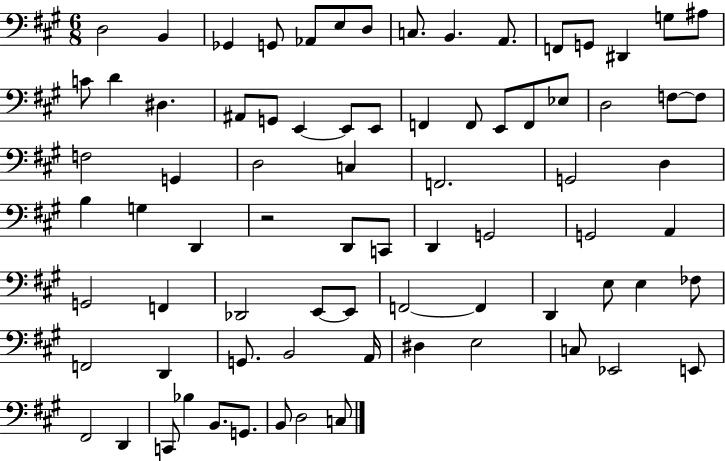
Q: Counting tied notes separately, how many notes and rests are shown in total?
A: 78